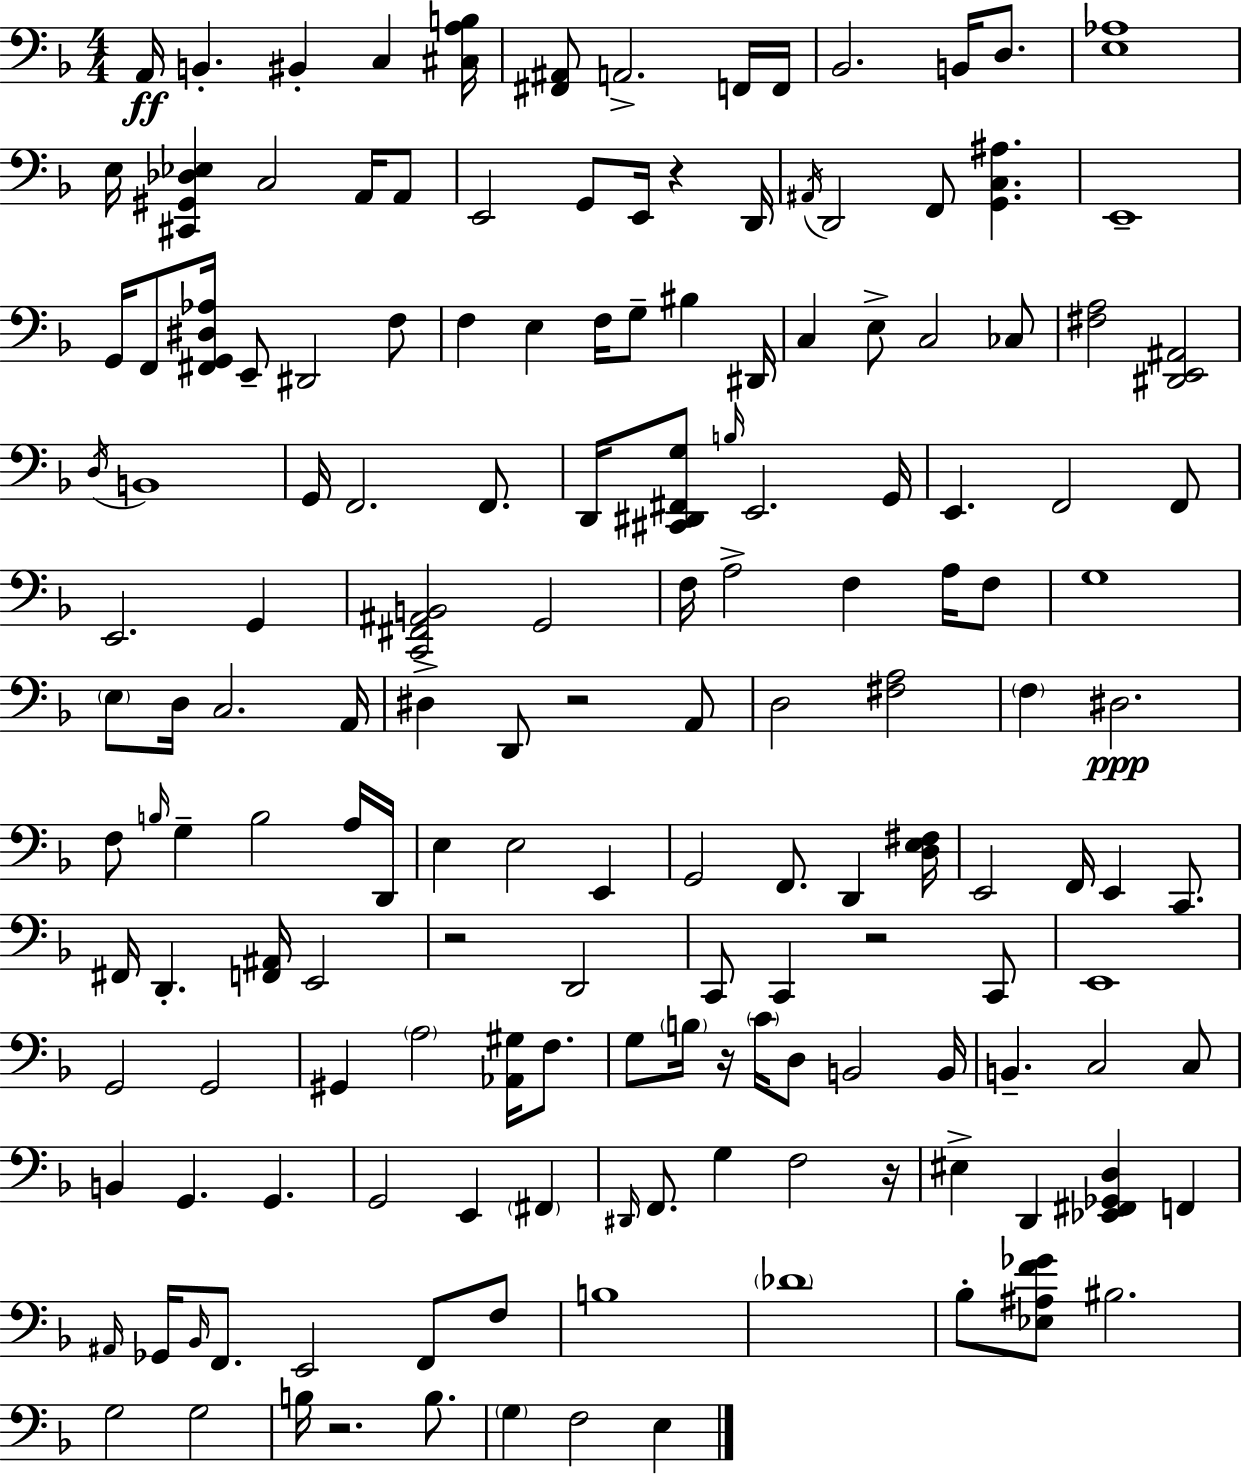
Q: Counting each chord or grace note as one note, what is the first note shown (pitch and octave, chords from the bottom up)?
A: A2